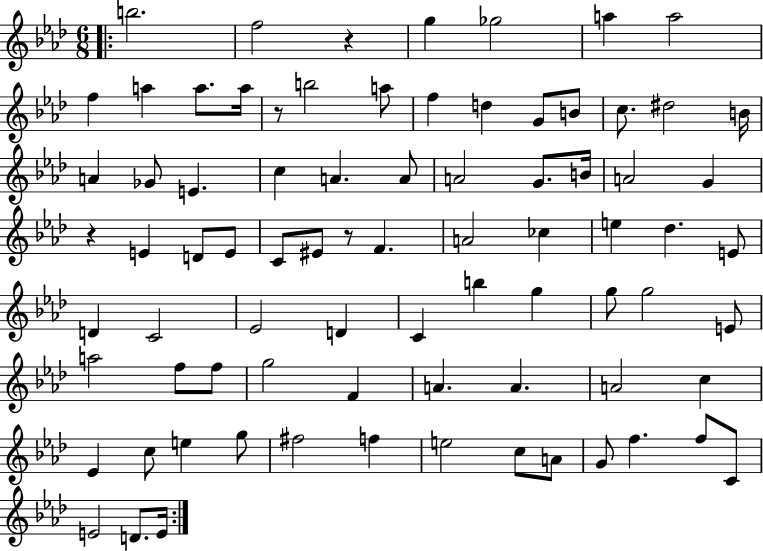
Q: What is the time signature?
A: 6/8